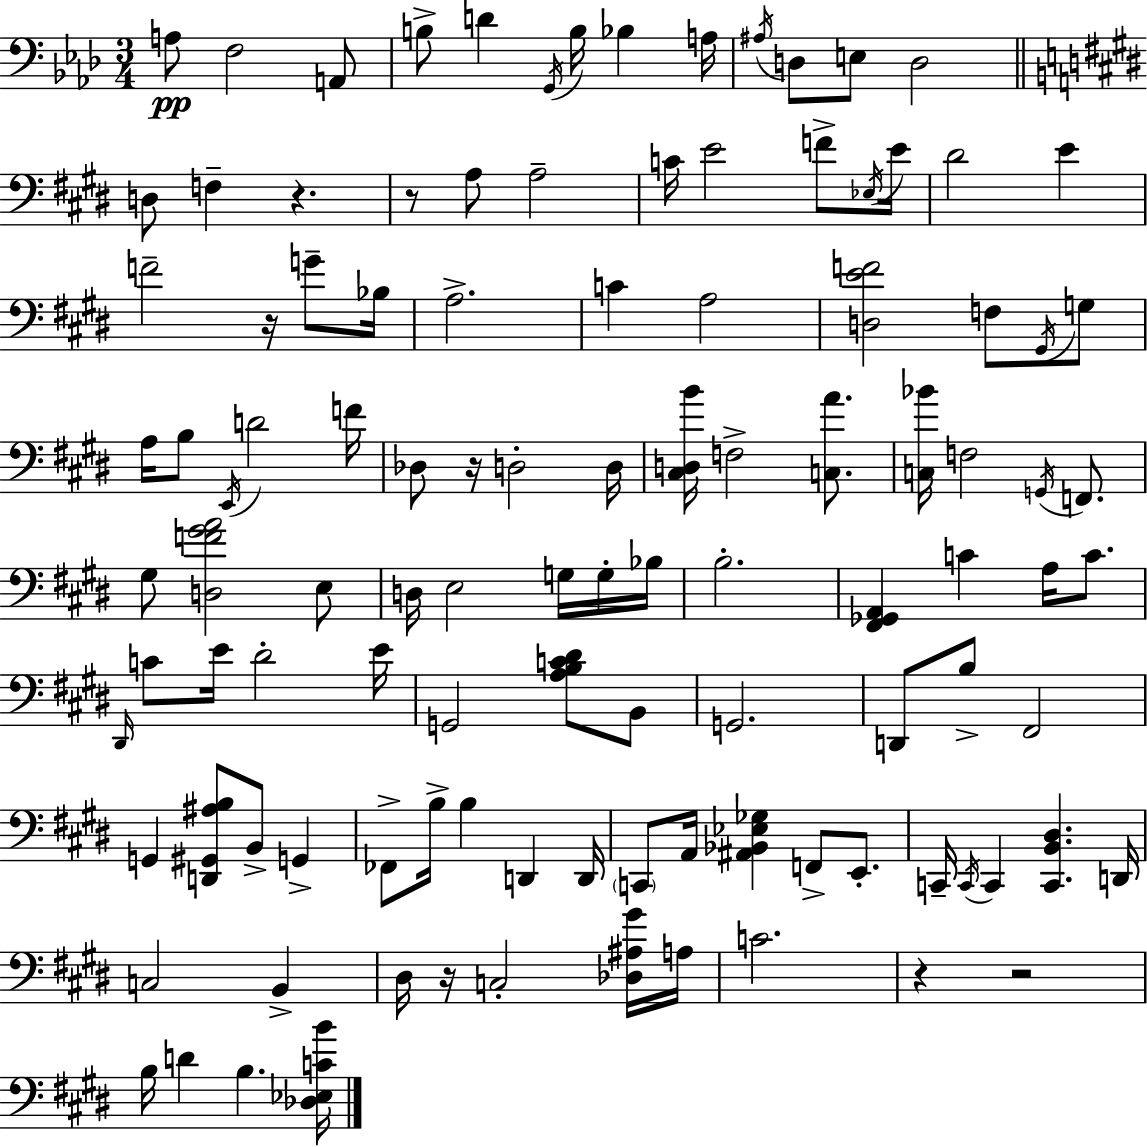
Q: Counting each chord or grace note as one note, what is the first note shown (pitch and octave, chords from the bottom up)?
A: A3